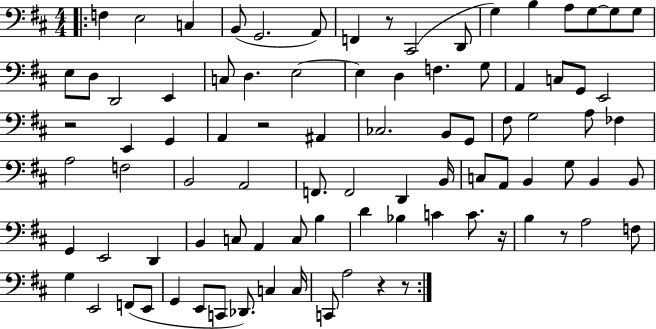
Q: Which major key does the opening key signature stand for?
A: D major